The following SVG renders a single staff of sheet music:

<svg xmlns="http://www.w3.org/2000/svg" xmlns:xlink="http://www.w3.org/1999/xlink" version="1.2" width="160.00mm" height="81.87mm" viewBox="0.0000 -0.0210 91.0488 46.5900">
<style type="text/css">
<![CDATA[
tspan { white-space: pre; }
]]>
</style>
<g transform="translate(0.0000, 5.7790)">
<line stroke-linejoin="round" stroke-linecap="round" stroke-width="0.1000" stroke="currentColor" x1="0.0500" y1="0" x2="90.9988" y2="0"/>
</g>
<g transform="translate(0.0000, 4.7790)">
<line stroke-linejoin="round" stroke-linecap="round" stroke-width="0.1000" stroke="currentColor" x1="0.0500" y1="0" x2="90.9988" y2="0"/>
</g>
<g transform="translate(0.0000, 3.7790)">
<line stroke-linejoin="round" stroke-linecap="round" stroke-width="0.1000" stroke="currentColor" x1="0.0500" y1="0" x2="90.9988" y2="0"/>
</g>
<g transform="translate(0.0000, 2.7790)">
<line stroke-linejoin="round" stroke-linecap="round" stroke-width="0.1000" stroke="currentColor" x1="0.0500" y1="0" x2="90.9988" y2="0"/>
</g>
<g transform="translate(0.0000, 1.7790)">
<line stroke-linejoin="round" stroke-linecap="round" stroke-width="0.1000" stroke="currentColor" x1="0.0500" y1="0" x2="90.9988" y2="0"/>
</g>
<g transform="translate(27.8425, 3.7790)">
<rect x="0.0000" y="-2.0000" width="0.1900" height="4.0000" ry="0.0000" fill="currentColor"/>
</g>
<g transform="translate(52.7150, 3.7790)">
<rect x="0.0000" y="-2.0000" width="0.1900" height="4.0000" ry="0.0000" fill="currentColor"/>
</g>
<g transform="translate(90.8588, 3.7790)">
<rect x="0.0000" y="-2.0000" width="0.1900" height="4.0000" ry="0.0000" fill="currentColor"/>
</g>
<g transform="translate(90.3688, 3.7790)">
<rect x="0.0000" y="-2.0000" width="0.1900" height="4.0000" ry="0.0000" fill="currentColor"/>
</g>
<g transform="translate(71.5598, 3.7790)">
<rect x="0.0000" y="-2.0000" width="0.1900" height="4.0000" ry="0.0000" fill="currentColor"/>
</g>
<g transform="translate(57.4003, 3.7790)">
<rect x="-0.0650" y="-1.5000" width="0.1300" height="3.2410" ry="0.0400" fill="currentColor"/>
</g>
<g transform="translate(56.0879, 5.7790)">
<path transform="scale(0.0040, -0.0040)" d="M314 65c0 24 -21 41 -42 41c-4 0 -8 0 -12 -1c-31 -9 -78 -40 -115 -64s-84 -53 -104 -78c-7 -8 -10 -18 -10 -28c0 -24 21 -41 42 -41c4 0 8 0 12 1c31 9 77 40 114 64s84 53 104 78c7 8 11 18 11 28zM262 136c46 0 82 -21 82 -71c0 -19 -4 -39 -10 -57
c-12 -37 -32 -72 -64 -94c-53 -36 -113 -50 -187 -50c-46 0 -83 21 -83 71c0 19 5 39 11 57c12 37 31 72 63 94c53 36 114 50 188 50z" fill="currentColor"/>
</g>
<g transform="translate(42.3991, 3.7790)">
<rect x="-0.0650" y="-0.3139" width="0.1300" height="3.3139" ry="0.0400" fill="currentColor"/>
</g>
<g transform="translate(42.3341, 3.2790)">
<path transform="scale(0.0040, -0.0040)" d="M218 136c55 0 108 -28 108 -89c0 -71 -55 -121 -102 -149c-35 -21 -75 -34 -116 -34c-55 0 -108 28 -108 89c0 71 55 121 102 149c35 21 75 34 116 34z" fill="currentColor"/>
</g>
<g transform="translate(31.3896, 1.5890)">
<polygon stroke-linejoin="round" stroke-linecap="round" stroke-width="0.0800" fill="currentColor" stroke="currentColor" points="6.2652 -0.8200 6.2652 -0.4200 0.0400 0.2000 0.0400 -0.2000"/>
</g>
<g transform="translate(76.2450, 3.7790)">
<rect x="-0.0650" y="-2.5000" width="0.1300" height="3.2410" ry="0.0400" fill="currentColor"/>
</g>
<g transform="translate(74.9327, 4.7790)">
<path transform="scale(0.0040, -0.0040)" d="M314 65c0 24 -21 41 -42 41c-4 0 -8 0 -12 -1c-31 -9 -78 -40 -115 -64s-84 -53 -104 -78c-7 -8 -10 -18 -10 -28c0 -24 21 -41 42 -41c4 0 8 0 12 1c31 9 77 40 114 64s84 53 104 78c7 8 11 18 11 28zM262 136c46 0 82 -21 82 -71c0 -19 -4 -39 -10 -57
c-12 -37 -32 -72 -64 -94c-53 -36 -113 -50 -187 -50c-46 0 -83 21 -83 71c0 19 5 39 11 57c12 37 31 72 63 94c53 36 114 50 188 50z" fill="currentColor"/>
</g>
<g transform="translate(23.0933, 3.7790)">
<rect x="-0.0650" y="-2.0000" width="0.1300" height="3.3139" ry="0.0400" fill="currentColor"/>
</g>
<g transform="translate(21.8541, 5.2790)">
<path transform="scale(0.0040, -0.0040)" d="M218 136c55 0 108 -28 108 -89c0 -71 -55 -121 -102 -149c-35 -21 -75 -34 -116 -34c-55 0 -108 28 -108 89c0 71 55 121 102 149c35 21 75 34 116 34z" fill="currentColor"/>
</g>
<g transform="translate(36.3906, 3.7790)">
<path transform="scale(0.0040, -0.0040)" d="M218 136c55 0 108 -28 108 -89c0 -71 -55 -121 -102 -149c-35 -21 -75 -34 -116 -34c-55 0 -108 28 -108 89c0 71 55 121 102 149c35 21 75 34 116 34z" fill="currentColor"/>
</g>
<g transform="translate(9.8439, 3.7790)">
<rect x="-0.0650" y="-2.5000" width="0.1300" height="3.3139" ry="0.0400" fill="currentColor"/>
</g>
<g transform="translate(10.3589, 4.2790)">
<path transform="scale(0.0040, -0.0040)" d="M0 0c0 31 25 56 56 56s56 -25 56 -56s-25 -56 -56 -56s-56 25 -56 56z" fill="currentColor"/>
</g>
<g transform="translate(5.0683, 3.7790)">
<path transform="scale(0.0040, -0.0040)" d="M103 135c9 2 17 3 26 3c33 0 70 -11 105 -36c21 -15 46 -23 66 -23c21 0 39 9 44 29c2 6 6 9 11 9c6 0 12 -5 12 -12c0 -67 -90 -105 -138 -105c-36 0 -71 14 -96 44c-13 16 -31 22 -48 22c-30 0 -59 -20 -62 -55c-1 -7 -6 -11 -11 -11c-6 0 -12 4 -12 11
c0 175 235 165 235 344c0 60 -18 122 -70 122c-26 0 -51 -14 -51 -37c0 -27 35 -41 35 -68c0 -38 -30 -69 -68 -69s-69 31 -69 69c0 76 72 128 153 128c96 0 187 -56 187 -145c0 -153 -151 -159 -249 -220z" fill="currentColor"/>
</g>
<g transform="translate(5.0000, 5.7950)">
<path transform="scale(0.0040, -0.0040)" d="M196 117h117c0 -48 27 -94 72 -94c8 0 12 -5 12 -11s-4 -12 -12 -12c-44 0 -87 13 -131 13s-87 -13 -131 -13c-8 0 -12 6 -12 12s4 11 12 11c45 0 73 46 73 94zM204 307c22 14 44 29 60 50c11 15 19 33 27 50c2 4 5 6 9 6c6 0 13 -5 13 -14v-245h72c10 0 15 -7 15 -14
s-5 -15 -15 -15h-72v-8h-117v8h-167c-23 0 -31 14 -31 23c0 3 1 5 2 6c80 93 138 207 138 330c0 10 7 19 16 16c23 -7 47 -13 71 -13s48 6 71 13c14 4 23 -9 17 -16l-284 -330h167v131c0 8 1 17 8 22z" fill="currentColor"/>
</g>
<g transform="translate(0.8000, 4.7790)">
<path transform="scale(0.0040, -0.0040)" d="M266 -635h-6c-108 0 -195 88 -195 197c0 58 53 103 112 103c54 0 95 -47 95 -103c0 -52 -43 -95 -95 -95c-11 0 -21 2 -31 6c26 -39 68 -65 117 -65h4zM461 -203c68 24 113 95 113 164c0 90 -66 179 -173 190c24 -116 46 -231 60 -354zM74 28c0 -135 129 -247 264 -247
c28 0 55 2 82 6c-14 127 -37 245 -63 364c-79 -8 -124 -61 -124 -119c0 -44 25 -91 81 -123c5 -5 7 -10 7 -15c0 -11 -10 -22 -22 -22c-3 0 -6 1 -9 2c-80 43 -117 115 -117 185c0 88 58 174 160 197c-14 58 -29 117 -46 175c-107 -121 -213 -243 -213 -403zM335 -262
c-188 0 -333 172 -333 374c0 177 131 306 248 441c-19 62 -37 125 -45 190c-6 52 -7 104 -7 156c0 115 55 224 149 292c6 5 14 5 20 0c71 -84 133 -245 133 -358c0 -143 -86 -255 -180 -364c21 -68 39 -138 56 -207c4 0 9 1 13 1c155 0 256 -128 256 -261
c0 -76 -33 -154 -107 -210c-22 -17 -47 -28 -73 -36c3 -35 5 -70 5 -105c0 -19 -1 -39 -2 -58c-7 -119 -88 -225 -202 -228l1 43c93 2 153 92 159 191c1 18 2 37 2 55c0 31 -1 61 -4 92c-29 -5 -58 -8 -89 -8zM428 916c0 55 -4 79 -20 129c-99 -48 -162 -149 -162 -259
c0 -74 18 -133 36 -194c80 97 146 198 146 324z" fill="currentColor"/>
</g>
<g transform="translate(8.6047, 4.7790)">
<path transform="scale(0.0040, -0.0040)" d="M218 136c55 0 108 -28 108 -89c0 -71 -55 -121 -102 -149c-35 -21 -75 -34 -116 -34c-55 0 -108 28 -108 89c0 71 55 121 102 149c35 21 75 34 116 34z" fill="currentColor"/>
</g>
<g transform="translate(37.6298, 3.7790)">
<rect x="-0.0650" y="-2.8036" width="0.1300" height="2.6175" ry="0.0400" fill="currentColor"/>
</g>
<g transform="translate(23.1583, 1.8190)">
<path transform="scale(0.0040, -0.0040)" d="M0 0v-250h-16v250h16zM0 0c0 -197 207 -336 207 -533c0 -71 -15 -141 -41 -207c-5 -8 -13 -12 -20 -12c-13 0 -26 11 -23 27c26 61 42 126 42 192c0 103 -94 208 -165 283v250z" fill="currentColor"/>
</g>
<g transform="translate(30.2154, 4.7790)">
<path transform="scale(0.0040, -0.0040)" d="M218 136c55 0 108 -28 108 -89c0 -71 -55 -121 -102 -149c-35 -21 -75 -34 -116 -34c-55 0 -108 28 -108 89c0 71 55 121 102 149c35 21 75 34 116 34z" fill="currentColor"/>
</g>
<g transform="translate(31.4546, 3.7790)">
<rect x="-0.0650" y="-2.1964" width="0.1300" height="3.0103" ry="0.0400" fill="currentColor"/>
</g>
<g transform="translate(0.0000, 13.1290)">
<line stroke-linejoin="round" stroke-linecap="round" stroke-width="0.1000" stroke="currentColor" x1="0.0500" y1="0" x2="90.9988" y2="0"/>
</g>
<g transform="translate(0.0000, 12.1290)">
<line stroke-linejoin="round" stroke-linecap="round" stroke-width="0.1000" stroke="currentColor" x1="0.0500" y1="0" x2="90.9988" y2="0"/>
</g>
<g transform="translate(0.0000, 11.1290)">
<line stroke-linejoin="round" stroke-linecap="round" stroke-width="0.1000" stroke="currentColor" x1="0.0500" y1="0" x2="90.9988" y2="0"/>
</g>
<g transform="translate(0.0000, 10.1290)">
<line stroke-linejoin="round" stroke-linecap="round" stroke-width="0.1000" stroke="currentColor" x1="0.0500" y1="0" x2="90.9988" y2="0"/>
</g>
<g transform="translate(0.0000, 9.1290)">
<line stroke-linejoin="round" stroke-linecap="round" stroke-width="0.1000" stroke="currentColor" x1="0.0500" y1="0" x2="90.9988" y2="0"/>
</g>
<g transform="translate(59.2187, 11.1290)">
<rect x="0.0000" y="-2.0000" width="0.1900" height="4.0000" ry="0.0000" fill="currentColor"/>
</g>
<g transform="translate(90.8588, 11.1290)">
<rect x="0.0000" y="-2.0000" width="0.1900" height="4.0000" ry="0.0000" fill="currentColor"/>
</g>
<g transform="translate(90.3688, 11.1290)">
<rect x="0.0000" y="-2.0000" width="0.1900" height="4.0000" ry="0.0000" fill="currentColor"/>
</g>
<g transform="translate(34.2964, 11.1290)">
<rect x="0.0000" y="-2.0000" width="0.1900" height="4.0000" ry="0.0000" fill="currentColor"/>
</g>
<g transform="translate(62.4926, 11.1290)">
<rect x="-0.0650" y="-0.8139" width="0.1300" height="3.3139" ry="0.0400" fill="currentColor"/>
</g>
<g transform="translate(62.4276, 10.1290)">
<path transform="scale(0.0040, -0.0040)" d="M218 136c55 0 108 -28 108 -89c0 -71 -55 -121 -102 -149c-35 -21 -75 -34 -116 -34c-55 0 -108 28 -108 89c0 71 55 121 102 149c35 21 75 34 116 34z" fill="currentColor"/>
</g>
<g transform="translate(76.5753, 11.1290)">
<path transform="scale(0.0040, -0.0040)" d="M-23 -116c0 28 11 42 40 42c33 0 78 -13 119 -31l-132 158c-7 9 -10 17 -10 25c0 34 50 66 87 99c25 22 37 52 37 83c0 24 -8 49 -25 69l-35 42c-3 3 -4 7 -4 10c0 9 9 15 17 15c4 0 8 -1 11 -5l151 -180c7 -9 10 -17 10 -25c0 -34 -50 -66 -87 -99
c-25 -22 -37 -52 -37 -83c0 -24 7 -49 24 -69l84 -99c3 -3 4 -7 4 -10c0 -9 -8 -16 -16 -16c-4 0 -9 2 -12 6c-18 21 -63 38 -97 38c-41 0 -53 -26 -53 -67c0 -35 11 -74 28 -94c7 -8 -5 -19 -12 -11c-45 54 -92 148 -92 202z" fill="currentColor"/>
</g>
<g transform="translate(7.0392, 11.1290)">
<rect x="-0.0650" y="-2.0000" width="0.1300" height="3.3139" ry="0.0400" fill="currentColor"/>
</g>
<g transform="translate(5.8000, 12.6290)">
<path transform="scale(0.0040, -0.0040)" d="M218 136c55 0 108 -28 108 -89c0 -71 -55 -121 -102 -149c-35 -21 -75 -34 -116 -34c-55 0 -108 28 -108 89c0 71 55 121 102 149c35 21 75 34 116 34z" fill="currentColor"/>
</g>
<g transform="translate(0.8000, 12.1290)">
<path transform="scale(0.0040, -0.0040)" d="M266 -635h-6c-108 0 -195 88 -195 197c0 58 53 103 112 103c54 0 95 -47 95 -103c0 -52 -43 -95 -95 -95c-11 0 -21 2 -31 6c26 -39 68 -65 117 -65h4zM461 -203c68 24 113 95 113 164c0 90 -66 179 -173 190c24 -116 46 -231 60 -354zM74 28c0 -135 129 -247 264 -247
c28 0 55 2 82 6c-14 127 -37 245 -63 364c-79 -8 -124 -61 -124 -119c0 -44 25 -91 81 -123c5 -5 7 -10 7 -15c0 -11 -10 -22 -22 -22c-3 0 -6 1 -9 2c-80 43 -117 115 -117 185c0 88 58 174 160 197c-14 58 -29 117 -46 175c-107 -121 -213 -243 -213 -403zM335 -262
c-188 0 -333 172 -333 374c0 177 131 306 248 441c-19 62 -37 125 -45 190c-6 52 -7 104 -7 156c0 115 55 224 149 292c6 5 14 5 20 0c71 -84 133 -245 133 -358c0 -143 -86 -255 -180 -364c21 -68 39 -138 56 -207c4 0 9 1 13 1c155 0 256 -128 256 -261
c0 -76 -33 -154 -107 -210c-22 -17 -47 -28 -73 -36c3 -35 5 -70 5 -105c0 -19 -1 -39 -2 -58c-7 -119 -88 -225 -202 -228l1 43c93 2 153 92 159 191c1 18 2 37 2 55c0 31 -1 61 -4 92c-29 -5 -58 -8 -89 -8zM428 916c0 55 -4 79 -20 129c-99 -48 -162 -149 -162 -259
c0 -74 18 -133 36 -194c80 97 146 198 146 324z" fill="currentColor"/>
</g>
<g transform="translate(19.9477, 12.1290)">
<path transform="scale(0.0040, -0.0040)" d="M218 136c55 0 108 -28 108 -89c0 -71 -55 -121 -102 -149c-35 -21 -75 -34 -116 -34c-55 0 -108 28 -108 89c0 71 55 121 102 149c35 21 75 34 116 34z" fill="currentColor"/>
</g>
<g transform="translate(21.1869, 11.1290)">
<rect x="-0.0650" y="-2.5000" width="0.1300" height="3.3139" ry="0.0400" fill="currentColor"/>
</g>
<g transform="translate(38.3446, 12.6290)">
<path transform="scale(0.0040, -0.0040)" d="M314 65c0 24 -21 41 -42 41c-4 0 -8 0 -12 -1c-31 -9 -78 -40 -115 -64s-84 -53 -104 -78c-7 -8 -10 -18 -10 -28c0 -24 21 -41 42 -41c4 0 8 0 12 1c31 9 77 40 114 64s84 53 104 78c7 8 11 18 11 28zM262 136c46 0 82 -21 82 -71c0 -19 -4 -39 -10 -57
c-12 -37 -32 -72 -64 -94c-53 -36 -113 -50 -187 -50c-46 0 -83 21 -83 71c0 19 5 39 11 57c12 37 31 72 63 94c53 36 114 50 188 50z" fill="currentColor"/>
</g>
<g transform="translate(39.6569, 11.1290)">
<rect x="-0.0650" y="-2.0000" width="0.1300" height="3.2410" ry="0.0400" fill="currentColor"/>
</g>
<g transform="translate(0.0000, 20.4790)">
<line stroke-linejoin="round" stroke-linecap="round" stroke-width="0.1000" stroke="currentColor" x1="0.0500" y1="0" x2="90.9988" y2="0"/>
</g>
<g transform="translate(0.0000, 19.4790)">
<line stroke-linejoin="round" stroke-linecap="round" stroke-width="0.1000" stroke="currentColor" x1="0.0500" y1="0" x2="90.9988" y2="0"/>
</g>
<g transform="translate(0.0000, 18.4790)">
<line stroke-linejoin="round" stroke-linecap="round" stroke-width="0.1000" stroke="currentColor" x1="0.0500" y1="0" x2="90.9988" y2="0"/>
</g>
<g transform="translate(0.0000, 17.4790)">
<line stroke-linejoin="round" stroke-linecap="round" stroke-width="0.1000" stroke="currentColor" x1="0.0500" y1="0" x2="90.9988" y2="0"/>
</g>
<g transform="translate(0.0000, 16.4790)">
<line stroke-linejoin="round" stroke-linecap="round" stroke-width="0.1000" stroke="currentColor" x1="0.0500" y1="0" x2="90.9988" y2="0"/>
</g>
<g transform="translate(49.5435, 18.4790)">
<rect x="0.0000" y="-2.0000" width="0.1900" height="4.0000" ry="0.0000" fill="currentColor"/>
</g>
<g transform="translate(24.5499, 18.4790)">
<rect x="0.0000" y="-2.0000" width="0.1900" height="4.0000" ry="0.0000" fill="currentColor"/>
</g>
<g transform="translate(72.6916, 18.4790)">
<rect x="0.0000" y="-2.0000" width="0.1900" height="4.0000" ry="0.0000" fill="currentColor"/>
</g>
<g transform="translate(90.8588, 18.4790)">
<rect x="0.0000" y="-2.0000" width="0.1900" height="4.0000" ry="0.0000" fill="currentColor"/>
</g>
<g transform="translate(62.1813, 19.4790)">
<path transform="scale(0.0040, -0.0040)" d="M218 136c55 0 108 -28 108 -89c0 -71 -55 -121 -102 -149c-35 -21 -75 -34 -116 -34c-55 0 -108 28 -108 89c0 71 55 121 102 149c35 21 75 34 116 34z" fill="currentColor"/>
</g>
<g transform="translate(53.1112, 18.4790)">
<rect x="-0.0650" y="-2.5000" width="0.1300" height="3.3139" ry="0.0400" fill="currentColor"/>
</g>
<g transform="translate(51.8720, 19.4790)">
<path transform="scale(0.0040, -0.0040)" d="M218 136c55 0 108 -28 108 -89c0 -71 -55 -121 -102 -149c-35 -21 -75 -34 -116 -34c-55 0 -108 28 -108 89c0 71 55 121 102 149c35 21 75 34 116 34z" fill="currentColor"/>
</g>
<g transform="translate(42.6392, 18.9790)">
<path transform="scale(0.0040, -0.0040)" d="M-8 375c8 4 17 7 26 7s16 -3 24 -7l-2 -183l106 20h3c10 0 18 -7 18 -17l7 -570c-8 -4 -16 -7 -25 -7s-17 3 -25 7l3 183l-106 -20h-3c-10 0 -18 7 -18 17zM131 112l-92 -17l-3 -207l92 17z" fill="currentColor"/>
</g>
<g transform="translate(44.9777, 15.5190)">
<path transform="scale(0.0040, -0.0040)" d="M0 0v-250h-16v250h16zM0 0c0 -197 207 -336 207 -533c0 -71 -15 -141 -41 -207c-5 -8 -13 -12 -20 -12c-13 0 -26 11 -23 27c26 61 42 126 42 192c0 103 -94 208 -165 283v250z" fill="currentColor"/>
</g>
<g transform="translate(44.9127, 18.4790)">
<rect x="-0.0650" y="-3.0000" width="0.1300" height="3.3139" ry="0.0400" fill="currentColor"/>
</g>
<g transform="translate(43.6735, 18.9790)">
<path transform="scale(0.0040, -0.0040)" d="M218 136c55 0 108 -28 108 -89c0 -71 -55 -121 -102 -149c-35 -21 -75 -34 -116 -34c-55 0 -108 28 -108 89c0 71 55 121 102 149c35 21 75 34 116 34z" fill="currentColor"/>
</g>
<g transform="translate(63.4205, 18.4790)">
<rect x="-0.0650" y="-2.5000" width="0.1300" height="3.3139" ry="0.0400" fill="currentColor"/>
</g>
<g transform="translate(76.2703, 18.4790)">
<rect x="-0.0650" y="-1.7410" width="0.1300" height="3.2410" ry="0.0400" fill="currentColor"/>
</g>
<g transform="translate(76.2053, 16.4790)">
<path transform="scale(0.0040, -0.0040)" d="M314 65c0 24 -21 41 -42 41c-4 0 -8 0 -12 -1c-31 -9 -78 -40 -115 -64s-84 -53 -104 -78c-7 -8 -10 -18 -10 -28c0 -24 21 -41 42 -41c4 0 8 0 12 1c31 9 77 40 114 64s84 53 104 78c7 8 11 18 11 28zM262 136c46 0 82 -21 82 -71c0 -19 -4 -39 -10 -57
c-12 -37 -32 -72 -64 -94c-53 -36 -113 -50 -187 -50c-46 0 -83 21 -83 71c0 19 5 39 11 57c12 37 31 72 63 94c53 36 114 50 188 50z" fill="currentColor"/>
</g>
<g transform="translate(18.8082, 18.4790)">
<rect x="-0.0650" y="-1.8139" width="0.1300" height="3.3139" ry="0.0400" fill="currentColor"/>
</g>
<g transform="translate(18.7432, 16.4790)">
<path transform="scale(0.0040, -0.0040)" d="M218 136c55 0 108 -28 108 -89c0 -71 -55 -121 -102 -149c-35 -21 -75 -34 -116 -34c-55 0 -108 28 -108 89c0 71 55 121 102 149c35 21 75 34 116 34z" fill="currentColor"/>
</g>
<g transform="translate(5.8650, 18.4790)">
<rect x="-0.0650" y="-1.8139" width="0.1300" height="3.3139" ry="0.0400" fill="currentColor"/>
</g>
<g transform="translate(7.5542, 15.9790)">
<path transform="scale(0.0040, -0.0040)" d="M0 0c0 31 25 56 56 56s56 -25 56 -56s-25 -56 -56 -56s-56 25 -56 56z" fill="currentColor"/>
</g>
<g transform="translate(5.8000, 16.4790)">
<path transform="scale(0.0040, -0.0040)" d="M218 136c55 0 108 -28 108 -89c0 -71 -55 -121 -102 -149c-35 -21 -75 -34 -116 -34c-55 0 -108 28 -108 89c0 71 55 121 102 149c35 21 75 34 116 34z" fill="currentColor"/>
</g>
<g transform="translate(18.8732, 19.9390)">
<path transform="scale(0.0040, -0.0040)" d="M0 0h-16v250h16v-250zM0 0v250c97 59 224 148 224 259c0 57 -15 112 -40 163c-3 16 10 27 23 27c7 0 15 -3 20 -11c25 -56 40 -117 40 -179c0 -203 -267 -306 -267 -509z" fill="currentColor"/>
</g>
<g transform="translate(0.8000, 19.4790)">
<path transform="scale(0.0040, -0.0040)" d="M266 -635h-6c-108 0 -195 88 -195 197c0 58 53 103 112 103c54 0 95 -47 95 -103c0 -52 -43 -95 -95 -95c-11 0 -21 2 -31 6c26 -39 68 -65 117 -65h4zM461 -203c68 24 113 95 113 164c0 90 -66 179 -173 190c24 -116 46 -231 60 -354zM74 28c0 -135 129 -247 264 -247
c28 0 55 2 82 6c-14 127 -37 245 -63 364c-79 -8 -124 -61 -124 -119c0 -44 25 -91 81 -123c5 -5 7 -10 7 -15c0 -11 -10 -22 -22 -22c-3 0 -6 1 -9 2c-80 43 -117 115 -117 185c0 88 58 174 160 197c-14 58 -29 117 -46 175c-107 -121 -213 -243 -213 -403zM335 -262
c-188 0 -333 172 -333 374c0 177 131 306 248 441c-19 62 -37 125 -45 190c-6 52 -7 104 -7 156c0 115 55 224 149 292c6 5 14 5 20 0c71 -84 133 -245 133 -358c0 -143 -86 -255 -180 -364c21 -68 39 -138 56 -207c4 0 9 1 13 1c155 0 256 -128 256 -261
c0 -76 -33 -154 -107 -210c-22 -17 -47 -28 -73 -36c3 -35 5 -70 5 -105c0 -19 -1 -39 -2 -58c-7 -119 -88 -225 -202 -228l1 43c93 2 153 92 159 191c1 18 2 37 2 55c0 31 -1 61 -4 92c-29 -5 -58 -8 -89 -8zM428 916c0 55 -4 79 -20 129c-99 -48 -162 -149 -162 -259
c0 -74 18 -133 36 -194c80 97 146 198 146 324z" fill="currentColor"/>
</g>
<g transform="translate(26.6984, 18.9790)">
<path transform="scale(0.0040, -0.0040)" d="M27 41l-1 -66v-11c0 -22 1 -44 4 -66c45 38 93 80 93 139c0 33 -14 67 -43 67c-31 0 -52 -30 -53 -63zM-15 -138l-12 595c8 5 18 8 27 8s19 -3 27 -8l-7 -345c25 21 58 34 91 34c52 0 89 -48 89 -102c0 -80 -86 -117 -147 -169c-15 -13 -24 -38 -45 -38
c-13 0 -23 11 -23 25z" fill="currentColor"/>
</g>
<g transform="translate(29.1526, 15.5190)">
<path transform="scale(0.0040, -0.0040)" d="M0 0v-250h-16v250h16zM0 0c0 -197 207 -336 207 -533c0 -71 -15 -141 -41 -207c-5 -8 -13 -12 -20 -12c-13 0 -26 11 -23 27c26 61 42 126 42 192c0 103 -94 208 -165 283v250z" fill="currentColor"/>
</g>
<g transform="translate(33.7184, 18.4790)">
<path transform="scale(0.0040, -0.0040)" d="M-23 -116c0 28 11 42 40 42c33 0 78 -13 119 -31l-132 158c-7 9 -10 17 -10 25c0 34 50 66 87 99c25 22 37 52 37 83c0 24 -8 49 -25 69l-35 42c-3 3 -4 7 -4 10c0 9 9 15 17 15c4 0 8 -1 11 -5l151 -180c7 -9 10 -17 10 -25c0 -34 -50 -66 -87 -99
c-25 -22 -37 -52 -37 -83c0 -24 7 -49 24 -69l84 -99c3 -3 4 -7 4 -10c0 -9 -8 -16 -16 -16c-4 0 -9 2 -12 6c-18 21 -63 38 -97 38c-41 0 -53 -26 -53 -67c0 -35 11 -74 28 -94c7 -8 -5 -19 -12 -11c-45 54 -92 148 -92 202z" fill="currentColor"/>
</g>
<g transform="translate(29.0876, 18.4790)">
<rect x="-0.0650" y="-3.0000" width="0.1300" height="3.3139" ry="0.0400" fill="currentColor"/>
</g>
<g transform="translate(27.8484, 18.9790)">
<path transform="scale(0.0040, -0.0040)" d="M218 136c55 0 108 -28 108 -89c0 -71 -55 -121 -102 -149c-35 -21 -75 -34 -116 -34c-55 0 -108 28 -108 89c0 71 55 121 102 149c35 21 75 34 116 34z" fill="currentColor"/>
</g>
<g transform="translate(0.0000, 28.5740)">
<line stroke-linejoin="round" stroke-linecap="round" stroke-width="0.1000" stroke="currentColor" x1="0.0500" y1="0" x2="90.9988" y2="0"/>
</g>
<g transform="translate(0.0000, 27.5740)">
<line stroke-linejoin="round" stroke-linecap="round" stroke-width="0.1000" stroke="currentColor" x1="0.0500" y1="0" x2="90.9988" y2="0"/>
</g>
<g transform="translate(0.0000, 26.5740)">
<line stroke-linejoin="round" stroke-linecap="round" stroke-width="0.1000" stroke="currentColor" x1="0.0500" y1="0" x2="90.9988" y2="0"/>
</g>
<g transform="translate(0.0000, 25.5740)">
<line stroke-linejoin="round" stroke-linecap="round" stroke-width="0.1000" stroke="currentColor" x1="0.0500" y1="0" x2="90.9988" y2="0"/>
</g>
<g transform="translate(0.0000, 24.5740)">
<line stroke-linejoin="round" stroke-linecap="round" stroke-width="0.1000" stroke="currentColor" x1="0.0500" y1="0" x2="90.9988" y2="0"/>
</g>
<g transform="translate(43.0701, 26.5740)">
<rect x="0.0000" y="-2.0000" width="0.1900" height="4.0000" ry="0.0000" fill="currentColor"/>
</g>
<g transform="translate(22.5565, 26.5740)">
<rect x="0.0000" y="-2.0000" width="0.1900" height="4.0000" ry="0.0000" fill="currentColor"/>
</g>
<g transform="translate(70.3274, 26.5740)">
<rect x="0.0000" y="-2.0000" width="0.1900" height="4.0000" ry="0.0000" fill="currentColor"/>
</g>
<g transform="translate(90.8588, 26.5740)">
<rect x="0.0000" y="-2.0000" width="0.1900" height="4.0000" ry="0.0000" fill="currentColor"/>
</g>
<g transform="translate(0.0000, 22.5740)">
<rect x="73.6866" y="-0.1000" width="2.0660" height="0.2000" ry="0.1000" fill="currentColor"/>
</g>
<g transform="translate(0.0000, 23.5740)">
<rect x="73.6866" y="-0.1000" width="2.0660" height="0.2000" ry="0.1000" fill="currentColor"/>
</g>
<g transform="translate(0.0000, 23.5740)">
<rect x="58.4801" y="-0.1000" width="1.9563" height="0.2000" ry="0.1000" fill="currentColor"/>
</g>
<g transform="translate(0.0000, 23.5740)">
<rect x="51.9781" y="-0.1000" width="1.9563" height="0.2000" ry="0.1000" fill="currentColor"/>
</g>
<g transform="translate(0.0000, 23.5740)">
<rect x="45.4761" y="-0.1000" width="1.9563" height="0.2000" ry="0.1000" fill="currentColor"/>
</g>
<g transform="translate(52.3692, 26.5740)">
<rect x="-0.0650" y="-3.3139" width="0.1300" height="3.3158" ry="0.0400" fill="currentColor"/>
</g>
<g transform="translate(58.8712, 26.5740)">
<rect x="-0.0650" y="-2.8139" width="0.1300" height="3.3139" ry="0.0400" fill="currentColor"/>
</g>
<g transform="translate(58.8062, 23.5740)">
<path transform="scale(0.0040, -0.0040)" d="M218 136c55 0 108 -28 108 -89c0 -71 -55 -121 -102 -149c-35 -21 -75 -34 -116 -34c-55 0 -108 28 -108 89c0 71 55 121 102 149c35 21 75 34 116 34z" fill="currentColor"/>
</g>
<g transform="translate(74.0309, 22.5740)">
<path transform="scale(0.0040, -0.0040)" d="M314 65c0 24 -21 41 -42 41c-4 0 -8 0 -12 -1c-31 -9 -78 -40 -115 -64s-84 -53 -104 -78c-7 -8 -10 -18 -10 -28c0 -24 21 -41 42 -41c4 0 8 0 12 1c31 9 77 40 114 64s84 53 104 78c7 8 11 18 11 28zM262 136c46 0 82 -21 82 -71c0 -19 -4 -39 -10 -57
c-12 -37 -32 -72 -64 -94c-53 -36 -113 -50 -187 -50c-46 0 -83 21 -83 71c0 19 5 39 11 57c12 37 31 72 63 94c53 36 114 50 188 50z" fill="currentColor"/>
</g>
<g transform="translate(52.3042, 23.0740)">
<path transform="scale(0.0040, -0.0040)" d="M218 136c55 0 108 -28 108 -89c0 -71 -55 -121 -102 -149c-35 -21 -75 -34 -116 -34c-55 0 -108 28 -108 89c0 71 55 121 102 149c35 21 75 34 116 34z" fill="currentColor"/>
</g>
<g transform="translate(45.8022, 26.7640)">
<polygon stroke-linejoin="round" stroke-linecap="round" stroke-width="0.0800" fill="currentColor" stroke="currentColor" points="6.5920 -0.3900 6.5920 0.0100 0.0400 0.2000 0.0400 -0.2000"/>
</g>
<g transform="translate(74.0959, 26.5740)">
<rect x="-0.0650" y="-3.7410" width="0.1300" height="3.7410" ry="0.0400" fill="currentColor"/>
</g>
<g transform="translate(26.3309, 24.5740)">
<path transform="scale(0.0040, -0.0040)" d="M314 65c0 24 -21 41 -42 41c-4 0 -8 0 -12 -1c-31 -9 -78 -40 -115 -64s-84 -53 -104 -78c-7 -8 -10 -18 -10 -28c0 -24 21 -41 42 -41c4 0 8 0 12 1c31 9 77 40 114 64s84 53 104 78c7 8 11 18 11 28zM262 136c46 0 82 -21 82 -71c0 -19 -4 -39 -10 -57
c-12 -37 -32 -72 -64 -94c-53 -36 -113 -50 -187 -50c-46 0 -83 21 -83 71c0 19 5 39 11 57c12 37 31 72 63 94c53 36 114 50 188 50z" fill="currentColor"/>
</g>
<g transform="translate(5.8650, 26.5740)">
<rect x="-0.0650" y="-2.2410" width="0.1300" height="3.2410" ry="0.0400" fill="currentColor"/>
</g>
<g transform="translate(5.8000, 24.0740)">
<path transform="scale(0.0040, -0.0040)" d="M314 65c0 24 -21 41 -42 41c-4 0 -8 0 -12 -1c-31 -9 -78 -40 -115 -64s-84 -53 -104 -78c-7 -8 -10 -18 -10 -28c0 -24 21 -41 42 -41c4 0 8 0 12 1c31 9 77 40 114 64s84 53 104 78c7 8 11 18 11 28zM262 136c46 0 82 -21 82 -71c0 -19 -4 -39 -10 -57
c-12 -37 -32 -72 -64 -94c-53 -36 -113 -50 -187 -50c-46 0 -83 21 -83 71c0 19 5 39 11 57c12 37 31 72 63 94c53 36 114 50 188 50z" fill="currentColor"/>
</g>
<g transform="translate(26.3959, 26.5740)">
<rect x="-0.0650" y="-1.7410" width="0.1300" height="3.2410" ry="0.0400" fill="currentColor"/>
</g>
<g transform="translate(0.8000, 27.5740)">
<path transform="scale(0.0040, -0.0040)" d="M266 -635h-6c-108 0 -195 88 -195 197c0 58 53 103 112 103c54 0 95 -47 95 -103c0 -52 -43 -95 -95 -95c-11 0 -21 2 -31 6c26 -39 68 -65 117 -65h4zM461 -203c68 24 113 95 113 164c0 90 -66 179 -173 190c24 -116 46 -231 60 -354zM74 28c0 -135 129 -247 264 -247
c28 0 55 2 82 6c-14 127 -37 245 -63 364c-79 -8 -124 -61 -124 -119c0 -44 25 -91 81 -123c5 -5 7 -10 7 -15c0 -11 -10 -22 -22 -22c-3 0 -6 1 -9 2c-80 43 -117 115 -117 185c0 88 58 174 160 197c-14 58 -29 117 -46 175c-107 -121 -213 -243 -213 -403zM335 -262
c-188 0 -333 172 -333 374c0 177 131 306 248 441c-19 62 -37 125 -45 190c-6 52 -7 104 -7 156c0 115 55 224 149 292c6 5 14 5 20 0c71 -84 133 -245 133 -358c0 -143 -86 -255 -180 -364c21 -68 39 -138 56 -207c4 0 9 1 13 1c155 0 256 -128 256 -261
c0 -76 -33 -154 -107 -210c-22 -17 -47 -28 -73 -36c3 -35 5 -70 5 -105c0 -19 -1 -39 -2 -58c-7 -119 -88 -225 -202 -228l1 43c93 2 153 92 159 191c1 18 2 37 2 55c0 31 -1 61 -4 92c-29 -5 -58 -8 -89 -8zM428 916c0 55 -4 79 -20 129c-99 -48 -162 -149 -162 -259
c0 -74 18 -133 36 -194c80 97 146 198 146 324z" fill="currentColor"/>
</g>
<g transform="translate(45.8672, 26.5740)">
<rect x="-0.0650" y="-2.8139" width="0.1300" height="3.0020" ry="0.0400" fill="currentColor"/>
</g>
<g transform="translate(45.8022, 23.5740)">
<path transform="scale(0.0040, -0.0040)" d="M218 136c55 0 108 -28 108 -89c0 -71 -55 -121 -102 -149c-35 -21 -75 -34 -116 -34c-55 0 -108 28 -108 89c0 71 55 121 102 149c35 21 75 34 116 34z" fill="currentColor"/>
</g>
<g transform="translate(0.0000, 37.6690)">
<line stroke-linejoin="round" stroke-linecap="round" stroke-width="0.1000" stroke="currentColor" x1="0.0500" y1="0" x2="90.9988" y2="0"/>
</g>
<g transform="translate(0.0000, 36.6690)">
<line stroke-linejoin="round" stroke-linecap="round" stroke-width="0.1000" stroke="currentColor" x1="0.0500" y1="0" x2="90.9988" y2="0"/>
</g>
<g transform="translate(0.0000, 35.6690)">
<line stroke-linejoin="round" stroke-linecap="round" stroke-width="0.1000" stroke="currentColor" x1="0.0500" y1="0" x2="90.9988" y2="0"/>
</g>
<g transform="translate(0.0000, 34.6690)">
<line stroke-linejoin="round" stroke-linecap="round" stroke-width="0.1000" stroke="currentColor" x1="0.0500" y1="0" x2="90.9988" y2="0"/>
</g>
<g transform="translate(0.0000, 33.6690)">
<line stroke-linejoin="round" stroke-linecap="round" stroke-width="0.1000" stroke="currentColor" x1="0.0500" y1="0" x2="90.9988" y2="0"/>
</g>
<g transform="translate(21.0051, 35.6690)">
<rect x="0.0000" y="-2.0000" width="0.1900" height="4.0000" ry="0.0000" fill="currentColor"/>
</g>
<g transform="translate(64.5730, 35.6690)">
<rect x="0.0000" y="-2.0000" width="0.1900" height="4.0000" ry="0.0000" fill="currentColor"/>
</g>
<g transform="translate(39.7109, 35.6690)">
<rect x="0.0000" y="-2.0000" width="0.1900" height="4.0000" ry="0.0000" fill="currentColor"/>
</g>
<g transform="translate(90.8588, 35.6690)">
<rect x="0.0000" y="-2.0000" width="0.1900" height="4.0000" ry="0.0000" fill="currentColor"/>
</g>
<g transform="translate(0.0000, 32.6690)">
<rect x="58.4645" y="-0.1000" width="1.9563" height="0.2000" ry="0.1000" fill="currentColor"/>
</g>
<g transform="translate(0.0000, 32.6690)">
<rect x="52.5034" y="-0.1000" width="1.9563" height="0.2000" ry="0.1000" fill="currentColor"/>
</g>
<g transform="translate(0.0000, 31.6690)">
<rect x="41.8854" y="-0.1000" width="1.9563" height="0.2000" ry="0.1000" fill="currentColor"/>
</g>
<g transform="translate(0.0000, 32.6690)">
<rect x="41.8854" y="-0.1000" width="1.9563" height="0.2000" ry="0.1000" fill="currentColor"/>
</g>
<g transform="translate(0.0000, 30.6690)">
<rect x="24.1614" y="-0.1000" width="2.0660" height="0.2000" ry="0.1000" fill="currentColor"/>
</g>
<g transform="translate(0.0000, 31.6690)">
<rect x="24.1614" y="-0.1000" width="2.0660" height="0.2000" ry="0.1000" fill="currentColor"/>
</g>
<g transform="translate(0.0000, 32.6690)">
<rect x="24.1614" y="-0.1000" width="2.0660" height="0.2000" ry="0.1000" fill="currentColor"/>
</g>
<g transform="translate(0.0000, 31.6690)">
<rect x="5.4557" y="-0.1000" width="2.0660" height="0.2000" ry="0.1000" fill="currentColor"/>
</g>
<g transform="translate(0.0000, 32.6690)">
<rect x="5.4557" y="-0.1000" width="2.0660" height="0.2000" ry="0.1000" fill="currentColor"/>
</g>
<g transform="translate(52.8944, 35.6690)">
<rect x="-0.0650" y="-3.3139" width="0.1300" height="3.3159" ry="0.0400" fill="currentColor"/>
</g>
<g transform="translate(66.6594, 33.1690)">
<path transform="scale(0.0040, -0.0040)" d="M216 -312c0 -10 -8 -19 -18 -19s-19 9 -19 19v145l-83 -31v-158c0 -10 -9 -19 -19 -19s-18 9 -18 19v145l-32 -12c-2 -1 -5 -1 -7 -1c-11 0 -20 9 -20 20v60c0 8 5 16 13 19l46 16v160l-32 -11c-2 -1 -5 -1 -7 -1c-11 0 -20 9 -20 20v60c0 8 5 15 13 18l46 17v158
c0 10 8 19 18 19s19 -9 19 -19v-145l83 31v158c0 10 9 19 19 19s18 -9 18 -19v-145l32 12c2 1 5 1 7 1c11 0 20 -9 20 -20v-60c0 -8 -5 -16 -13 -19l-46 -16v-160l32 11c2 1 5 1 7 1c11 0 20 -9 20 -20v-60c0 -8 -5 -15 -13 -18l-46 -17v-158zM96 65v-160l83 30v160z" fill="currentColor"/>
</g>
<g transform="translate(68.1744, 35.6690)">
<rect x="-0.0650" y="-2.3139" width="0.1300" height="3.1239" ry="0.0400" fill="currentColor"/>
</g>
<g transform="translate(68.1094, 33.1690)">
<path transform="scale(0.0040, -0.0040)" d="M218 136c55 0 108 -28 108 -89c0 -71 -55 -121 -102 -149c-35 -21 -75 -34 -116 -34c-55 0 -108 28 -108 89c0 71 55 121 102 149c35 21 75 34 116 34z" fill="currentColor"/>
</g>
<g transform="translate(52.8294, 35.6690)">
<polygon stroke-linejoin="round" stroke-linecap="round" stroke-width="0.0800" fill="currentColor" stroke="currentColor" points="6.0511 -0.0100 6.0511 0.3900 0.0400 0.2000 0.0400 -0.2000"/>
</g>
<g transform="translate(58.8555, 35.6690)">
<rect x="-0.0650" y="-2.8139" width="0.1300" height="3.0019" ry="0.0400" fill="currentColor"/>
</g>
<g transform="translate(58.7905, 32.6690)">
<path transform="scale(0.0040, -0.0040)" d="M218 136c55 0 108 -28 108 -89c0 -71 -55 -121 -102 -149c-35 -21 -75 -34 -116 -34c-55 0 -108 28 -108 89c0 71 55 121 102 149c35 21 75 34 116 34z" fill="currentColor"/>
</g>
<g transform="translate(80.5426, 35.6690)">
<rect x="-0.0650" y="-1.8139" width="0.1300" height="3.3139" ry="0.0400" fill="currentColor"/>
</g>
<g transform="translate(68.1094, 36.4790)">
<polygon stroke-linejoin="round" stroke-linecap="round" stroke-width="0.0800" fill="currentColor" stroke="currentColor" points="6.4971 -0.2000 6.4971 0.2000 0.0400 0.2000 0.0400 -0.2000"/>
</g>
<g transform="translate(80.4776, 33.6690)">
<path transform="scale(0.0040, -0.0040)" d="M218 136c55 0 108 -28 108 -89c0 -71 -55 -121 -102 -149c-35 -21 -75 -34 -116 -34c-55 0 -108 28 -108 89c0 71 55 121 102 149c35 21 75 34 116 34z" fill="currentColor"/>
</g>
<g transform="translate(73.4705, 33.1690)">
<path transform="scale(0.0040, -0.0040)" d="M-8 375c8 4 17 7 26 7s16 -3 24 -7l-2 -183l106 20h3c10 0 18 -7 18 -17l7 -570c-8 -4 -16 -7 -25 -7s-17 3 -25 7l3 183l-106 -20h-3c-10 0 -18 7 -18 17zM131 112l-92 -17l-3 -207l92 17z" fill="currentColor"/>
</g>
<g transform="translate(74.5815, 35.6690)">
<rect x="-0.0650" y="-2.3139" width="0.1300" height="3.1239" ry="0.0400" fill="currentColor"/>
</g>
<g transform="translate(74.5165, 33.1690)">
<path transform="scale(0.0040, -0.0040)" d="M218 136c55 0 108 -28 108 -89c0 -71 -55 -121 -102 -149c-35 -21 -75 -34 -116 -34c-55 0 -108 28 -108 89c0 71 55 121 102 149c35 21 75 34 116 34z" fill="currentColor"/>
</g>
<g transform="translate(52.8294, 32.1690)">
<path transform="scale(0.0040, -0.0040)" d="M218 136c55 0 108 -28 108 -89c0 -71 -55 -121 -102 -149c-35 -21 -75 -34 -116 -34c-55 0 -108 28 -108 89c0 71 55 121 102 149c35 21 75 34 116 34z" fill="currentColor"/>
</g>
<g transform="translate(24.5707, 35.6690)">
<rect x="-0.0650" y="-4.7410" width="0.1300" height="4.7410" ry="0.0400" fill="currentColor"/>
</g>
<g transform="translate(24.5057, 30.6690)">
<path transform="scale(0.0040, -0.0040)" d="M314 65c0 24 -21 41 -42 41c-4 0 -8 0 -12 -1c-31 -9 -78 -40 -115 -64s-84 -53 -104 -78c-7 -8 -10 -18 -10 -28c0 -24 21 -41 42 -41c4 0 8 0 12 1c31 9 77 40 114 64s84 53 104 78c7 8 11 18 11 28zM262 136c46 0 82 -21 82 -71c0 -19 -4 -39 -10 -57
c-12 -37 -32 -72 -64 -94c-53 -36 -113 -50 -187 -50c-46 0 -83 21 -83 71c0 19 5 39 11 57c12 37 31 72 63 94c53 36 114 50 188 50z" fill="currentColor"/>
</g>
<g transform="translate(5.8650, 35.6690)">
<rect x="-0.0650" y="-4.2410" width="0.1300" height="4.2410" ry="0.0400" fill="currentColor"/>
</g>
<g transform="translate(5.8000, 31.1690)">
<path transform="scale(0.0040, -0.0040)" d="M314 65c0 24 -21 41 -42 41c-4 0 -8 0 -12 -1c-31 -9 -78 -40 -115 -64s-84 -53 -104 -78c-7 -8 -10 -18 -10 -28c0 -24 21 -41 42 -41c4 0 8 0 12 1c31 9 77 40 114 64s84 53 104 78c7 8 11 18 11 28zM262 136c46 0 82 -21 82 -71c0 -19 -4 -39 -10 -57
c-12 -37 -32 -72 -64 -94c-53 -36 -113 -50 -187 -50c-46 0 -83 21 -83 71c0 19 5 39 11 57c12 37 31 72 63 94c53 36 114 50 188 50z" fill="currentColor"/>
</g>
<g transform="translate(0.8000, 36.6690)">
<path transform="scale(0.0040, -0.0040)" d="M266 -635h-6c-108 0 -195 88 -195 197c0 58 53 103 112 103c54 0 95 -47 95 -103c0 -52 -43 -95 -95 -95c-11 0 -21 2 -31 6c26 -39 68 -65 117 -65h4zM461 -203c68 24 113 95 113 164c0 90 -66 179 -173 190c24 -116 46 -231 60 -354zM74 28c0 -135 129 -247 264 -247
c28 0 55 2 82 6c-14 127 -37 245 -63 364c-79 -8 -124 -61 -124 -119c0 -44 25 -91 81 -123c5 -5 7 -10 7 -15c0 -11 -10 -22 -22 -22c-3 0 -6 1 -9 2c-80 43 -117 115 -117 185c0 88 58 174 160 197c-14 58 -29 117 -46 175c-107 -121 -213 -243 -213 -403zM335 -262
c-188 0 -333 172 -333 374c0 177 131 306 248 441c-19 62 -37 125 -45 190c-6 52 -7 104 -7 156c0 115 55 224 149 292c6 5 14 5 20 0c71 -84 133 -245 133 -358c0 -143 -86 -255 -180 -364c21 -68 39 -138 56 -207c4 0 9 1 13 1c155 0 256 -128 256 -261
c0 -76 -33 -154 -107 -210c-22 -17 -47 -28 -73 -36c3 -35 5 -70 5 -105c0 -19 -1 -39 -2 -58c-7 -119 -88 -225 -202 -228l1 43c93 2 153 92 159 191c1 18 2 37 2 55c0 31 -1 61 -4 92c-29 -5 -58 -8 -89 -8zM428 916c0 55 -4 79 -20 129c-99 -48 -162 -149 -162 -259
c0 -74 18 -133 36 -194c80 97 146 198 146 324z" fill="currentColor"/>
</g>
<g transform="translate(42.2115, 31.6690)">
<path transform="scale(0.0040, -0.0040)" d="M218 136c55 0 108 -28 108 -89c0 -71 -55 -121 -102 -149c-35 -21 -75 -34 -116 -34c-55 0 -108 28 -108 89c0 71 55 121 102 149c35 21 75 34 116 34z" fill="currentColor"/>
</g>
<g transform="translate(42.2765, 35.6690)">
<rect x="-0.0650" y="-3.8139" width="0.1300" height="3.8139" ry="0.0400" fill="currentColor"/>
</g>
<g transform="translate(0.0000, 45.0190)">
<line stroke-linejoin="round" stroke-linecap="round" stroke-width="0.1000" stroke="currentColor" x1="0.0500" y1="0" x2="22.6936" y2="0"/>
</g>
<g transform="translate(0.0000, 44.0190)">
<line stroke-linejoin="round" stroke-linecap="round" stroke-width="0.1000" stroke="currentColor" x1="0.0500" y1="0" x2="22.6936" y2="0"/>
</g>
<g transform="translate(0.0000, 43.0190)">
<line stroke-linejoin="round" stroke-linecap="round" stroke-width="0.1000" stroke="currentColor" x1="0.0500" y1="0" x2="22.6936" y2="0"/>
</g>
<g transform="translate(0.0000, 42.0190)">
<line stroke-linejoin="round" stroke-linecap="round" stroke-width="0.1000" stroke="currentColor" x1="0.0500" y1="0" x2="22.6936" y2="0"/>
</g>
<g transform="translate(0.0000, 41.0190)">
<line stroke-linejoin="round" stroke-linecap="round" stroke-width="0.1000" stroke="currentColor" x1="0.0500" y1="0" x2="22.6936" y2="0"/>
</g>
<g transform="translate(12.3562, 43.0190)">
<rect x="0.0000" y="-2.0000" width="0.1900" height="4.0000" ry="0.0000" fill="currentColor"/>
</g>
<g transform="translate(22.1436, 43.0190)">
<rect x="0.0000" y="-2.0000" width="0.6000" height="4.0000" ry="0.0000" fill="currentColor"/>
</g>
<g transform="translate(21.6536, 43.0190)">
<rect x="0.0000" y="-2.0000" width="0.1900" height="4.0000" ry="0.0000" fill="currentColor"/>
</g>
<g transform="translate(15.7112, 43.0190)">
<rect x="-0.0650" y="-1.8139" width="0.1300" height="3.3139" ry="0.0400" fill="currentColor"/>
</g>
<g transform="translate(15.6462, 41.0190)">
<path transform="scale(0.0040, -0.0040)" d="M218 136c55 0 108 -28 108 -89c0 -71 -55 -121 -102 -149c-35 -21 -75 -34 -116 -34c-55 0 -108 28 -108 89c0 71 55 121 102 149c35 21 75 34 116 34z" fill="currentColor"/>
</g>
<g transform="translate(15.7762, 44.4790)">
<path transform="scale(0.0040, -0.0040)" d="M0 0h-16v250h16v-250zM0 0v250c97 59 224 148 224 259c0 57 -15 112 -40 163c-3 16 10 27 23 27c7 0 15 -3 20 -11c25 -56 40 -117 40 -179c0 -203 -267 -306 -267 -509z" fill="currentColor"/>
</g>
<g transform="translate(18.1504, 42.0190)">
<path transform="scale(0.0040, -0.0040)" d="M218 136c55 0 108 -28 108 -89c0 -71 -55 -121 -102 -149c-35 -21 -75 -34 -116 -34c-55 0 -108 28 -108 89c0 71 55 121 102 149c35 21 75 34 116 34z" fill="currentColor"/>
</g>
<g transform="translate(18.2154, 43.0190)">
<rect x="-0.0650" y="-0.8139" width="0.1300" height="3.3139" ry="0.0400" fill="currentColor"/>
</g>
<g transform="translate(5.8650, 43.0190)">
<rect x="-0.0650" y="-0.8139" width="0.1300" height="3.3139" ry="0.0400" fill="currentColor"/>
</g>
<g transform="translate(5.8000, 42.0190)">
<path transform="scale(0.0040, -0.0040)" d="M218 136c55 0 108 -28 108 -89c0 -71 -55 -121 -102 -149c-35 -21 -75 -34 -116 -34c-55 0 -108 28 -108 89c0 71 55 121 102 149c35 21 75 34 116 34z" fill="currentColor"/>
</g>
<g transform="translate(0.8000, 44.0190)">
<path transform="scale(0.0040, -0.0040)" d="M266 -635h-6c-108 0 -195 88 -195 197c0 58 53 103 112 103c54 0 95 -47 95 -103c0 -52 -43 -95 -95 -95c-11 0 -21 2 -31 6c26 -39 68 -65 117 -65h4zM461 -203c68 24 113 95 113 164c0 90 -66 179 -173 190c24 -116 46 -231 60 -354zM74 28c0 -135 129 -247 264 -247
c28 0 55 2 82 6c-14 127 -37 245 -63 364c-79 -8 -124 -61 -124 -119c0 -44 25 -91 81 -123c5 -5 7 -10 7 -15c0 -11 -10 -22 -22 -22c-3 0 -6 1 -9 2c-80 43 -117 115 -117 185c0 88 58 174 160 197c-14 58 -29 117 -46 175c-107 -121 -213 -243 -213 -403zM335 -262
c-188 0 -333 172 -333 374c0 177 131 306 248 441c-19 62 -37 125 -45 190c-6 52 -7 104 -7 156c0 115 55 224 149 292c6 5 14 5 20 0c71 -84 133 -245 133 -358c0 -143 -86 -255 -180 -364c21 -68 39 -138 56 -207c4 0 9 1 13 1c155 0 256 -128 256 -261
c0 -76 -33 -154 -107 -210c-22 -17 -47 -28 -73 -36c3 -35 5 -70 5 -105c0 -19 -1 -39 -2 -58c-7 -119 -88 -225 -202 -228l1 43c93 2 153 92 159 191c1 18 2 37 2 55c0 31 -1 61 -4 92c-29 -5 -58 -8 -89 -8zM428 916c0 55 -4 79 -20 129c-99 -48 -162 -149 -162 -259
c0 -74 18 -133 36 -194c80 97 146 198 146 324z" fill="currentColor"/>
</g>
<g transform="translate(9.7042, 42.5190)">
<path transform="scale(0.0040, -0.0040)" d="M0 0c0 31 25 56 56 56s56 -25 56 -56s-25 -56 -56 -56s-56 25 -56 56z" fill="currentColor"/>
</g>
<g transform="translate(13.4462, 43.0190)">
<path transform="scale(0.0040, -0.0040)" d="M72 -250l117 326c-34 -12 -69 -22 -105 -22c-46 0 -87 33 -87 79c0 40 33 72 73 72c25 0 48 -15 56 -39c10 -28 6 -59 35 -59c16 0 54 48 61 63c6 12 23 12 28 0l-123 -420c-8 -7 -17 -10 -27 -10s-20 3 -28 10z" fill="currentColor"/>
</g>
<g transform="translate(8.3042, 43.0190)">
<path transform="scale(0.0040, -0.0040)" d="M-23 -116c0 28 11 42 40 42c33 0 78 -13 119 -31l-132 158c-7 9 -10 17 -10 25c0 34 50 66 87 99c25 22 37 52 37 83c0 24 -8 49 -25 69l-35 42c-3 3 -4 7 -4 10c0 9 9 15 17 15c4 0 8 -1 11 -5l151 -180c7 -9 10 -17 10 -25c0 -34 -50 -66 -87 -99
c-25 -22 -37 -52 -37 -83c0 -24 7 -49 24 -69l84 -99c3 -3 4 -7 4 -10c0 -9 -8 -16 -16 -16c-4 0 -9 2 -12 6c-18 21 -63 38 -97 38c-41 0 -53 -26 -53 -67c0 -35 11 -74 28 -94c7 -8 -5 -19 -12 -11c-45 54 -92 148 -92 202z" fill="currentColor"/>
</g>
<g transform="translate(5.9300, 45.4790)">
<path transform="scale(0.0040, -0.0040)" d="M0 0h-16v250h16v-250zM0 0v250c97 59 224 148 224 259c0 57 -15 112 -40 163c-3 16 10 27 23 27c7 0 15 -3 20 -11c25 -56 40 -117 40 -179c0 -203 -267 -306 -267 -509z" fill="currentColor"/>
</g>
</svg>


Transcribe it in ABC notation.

X:1
T:
M:2/4
L:1/8
K:C
G3 F | G B c2 | E4 | G4 ||
K:Am
F2 G2 | F4 | d2 z2 ||
K:Am
f3 f | _A z2 =A | G2 G2 | f4 |
g4 | f4 | a b a2 | c'4 |
d'4 | e'4 | c'2 b a | ^g =g f2 |
d z3 | z f d2 |]